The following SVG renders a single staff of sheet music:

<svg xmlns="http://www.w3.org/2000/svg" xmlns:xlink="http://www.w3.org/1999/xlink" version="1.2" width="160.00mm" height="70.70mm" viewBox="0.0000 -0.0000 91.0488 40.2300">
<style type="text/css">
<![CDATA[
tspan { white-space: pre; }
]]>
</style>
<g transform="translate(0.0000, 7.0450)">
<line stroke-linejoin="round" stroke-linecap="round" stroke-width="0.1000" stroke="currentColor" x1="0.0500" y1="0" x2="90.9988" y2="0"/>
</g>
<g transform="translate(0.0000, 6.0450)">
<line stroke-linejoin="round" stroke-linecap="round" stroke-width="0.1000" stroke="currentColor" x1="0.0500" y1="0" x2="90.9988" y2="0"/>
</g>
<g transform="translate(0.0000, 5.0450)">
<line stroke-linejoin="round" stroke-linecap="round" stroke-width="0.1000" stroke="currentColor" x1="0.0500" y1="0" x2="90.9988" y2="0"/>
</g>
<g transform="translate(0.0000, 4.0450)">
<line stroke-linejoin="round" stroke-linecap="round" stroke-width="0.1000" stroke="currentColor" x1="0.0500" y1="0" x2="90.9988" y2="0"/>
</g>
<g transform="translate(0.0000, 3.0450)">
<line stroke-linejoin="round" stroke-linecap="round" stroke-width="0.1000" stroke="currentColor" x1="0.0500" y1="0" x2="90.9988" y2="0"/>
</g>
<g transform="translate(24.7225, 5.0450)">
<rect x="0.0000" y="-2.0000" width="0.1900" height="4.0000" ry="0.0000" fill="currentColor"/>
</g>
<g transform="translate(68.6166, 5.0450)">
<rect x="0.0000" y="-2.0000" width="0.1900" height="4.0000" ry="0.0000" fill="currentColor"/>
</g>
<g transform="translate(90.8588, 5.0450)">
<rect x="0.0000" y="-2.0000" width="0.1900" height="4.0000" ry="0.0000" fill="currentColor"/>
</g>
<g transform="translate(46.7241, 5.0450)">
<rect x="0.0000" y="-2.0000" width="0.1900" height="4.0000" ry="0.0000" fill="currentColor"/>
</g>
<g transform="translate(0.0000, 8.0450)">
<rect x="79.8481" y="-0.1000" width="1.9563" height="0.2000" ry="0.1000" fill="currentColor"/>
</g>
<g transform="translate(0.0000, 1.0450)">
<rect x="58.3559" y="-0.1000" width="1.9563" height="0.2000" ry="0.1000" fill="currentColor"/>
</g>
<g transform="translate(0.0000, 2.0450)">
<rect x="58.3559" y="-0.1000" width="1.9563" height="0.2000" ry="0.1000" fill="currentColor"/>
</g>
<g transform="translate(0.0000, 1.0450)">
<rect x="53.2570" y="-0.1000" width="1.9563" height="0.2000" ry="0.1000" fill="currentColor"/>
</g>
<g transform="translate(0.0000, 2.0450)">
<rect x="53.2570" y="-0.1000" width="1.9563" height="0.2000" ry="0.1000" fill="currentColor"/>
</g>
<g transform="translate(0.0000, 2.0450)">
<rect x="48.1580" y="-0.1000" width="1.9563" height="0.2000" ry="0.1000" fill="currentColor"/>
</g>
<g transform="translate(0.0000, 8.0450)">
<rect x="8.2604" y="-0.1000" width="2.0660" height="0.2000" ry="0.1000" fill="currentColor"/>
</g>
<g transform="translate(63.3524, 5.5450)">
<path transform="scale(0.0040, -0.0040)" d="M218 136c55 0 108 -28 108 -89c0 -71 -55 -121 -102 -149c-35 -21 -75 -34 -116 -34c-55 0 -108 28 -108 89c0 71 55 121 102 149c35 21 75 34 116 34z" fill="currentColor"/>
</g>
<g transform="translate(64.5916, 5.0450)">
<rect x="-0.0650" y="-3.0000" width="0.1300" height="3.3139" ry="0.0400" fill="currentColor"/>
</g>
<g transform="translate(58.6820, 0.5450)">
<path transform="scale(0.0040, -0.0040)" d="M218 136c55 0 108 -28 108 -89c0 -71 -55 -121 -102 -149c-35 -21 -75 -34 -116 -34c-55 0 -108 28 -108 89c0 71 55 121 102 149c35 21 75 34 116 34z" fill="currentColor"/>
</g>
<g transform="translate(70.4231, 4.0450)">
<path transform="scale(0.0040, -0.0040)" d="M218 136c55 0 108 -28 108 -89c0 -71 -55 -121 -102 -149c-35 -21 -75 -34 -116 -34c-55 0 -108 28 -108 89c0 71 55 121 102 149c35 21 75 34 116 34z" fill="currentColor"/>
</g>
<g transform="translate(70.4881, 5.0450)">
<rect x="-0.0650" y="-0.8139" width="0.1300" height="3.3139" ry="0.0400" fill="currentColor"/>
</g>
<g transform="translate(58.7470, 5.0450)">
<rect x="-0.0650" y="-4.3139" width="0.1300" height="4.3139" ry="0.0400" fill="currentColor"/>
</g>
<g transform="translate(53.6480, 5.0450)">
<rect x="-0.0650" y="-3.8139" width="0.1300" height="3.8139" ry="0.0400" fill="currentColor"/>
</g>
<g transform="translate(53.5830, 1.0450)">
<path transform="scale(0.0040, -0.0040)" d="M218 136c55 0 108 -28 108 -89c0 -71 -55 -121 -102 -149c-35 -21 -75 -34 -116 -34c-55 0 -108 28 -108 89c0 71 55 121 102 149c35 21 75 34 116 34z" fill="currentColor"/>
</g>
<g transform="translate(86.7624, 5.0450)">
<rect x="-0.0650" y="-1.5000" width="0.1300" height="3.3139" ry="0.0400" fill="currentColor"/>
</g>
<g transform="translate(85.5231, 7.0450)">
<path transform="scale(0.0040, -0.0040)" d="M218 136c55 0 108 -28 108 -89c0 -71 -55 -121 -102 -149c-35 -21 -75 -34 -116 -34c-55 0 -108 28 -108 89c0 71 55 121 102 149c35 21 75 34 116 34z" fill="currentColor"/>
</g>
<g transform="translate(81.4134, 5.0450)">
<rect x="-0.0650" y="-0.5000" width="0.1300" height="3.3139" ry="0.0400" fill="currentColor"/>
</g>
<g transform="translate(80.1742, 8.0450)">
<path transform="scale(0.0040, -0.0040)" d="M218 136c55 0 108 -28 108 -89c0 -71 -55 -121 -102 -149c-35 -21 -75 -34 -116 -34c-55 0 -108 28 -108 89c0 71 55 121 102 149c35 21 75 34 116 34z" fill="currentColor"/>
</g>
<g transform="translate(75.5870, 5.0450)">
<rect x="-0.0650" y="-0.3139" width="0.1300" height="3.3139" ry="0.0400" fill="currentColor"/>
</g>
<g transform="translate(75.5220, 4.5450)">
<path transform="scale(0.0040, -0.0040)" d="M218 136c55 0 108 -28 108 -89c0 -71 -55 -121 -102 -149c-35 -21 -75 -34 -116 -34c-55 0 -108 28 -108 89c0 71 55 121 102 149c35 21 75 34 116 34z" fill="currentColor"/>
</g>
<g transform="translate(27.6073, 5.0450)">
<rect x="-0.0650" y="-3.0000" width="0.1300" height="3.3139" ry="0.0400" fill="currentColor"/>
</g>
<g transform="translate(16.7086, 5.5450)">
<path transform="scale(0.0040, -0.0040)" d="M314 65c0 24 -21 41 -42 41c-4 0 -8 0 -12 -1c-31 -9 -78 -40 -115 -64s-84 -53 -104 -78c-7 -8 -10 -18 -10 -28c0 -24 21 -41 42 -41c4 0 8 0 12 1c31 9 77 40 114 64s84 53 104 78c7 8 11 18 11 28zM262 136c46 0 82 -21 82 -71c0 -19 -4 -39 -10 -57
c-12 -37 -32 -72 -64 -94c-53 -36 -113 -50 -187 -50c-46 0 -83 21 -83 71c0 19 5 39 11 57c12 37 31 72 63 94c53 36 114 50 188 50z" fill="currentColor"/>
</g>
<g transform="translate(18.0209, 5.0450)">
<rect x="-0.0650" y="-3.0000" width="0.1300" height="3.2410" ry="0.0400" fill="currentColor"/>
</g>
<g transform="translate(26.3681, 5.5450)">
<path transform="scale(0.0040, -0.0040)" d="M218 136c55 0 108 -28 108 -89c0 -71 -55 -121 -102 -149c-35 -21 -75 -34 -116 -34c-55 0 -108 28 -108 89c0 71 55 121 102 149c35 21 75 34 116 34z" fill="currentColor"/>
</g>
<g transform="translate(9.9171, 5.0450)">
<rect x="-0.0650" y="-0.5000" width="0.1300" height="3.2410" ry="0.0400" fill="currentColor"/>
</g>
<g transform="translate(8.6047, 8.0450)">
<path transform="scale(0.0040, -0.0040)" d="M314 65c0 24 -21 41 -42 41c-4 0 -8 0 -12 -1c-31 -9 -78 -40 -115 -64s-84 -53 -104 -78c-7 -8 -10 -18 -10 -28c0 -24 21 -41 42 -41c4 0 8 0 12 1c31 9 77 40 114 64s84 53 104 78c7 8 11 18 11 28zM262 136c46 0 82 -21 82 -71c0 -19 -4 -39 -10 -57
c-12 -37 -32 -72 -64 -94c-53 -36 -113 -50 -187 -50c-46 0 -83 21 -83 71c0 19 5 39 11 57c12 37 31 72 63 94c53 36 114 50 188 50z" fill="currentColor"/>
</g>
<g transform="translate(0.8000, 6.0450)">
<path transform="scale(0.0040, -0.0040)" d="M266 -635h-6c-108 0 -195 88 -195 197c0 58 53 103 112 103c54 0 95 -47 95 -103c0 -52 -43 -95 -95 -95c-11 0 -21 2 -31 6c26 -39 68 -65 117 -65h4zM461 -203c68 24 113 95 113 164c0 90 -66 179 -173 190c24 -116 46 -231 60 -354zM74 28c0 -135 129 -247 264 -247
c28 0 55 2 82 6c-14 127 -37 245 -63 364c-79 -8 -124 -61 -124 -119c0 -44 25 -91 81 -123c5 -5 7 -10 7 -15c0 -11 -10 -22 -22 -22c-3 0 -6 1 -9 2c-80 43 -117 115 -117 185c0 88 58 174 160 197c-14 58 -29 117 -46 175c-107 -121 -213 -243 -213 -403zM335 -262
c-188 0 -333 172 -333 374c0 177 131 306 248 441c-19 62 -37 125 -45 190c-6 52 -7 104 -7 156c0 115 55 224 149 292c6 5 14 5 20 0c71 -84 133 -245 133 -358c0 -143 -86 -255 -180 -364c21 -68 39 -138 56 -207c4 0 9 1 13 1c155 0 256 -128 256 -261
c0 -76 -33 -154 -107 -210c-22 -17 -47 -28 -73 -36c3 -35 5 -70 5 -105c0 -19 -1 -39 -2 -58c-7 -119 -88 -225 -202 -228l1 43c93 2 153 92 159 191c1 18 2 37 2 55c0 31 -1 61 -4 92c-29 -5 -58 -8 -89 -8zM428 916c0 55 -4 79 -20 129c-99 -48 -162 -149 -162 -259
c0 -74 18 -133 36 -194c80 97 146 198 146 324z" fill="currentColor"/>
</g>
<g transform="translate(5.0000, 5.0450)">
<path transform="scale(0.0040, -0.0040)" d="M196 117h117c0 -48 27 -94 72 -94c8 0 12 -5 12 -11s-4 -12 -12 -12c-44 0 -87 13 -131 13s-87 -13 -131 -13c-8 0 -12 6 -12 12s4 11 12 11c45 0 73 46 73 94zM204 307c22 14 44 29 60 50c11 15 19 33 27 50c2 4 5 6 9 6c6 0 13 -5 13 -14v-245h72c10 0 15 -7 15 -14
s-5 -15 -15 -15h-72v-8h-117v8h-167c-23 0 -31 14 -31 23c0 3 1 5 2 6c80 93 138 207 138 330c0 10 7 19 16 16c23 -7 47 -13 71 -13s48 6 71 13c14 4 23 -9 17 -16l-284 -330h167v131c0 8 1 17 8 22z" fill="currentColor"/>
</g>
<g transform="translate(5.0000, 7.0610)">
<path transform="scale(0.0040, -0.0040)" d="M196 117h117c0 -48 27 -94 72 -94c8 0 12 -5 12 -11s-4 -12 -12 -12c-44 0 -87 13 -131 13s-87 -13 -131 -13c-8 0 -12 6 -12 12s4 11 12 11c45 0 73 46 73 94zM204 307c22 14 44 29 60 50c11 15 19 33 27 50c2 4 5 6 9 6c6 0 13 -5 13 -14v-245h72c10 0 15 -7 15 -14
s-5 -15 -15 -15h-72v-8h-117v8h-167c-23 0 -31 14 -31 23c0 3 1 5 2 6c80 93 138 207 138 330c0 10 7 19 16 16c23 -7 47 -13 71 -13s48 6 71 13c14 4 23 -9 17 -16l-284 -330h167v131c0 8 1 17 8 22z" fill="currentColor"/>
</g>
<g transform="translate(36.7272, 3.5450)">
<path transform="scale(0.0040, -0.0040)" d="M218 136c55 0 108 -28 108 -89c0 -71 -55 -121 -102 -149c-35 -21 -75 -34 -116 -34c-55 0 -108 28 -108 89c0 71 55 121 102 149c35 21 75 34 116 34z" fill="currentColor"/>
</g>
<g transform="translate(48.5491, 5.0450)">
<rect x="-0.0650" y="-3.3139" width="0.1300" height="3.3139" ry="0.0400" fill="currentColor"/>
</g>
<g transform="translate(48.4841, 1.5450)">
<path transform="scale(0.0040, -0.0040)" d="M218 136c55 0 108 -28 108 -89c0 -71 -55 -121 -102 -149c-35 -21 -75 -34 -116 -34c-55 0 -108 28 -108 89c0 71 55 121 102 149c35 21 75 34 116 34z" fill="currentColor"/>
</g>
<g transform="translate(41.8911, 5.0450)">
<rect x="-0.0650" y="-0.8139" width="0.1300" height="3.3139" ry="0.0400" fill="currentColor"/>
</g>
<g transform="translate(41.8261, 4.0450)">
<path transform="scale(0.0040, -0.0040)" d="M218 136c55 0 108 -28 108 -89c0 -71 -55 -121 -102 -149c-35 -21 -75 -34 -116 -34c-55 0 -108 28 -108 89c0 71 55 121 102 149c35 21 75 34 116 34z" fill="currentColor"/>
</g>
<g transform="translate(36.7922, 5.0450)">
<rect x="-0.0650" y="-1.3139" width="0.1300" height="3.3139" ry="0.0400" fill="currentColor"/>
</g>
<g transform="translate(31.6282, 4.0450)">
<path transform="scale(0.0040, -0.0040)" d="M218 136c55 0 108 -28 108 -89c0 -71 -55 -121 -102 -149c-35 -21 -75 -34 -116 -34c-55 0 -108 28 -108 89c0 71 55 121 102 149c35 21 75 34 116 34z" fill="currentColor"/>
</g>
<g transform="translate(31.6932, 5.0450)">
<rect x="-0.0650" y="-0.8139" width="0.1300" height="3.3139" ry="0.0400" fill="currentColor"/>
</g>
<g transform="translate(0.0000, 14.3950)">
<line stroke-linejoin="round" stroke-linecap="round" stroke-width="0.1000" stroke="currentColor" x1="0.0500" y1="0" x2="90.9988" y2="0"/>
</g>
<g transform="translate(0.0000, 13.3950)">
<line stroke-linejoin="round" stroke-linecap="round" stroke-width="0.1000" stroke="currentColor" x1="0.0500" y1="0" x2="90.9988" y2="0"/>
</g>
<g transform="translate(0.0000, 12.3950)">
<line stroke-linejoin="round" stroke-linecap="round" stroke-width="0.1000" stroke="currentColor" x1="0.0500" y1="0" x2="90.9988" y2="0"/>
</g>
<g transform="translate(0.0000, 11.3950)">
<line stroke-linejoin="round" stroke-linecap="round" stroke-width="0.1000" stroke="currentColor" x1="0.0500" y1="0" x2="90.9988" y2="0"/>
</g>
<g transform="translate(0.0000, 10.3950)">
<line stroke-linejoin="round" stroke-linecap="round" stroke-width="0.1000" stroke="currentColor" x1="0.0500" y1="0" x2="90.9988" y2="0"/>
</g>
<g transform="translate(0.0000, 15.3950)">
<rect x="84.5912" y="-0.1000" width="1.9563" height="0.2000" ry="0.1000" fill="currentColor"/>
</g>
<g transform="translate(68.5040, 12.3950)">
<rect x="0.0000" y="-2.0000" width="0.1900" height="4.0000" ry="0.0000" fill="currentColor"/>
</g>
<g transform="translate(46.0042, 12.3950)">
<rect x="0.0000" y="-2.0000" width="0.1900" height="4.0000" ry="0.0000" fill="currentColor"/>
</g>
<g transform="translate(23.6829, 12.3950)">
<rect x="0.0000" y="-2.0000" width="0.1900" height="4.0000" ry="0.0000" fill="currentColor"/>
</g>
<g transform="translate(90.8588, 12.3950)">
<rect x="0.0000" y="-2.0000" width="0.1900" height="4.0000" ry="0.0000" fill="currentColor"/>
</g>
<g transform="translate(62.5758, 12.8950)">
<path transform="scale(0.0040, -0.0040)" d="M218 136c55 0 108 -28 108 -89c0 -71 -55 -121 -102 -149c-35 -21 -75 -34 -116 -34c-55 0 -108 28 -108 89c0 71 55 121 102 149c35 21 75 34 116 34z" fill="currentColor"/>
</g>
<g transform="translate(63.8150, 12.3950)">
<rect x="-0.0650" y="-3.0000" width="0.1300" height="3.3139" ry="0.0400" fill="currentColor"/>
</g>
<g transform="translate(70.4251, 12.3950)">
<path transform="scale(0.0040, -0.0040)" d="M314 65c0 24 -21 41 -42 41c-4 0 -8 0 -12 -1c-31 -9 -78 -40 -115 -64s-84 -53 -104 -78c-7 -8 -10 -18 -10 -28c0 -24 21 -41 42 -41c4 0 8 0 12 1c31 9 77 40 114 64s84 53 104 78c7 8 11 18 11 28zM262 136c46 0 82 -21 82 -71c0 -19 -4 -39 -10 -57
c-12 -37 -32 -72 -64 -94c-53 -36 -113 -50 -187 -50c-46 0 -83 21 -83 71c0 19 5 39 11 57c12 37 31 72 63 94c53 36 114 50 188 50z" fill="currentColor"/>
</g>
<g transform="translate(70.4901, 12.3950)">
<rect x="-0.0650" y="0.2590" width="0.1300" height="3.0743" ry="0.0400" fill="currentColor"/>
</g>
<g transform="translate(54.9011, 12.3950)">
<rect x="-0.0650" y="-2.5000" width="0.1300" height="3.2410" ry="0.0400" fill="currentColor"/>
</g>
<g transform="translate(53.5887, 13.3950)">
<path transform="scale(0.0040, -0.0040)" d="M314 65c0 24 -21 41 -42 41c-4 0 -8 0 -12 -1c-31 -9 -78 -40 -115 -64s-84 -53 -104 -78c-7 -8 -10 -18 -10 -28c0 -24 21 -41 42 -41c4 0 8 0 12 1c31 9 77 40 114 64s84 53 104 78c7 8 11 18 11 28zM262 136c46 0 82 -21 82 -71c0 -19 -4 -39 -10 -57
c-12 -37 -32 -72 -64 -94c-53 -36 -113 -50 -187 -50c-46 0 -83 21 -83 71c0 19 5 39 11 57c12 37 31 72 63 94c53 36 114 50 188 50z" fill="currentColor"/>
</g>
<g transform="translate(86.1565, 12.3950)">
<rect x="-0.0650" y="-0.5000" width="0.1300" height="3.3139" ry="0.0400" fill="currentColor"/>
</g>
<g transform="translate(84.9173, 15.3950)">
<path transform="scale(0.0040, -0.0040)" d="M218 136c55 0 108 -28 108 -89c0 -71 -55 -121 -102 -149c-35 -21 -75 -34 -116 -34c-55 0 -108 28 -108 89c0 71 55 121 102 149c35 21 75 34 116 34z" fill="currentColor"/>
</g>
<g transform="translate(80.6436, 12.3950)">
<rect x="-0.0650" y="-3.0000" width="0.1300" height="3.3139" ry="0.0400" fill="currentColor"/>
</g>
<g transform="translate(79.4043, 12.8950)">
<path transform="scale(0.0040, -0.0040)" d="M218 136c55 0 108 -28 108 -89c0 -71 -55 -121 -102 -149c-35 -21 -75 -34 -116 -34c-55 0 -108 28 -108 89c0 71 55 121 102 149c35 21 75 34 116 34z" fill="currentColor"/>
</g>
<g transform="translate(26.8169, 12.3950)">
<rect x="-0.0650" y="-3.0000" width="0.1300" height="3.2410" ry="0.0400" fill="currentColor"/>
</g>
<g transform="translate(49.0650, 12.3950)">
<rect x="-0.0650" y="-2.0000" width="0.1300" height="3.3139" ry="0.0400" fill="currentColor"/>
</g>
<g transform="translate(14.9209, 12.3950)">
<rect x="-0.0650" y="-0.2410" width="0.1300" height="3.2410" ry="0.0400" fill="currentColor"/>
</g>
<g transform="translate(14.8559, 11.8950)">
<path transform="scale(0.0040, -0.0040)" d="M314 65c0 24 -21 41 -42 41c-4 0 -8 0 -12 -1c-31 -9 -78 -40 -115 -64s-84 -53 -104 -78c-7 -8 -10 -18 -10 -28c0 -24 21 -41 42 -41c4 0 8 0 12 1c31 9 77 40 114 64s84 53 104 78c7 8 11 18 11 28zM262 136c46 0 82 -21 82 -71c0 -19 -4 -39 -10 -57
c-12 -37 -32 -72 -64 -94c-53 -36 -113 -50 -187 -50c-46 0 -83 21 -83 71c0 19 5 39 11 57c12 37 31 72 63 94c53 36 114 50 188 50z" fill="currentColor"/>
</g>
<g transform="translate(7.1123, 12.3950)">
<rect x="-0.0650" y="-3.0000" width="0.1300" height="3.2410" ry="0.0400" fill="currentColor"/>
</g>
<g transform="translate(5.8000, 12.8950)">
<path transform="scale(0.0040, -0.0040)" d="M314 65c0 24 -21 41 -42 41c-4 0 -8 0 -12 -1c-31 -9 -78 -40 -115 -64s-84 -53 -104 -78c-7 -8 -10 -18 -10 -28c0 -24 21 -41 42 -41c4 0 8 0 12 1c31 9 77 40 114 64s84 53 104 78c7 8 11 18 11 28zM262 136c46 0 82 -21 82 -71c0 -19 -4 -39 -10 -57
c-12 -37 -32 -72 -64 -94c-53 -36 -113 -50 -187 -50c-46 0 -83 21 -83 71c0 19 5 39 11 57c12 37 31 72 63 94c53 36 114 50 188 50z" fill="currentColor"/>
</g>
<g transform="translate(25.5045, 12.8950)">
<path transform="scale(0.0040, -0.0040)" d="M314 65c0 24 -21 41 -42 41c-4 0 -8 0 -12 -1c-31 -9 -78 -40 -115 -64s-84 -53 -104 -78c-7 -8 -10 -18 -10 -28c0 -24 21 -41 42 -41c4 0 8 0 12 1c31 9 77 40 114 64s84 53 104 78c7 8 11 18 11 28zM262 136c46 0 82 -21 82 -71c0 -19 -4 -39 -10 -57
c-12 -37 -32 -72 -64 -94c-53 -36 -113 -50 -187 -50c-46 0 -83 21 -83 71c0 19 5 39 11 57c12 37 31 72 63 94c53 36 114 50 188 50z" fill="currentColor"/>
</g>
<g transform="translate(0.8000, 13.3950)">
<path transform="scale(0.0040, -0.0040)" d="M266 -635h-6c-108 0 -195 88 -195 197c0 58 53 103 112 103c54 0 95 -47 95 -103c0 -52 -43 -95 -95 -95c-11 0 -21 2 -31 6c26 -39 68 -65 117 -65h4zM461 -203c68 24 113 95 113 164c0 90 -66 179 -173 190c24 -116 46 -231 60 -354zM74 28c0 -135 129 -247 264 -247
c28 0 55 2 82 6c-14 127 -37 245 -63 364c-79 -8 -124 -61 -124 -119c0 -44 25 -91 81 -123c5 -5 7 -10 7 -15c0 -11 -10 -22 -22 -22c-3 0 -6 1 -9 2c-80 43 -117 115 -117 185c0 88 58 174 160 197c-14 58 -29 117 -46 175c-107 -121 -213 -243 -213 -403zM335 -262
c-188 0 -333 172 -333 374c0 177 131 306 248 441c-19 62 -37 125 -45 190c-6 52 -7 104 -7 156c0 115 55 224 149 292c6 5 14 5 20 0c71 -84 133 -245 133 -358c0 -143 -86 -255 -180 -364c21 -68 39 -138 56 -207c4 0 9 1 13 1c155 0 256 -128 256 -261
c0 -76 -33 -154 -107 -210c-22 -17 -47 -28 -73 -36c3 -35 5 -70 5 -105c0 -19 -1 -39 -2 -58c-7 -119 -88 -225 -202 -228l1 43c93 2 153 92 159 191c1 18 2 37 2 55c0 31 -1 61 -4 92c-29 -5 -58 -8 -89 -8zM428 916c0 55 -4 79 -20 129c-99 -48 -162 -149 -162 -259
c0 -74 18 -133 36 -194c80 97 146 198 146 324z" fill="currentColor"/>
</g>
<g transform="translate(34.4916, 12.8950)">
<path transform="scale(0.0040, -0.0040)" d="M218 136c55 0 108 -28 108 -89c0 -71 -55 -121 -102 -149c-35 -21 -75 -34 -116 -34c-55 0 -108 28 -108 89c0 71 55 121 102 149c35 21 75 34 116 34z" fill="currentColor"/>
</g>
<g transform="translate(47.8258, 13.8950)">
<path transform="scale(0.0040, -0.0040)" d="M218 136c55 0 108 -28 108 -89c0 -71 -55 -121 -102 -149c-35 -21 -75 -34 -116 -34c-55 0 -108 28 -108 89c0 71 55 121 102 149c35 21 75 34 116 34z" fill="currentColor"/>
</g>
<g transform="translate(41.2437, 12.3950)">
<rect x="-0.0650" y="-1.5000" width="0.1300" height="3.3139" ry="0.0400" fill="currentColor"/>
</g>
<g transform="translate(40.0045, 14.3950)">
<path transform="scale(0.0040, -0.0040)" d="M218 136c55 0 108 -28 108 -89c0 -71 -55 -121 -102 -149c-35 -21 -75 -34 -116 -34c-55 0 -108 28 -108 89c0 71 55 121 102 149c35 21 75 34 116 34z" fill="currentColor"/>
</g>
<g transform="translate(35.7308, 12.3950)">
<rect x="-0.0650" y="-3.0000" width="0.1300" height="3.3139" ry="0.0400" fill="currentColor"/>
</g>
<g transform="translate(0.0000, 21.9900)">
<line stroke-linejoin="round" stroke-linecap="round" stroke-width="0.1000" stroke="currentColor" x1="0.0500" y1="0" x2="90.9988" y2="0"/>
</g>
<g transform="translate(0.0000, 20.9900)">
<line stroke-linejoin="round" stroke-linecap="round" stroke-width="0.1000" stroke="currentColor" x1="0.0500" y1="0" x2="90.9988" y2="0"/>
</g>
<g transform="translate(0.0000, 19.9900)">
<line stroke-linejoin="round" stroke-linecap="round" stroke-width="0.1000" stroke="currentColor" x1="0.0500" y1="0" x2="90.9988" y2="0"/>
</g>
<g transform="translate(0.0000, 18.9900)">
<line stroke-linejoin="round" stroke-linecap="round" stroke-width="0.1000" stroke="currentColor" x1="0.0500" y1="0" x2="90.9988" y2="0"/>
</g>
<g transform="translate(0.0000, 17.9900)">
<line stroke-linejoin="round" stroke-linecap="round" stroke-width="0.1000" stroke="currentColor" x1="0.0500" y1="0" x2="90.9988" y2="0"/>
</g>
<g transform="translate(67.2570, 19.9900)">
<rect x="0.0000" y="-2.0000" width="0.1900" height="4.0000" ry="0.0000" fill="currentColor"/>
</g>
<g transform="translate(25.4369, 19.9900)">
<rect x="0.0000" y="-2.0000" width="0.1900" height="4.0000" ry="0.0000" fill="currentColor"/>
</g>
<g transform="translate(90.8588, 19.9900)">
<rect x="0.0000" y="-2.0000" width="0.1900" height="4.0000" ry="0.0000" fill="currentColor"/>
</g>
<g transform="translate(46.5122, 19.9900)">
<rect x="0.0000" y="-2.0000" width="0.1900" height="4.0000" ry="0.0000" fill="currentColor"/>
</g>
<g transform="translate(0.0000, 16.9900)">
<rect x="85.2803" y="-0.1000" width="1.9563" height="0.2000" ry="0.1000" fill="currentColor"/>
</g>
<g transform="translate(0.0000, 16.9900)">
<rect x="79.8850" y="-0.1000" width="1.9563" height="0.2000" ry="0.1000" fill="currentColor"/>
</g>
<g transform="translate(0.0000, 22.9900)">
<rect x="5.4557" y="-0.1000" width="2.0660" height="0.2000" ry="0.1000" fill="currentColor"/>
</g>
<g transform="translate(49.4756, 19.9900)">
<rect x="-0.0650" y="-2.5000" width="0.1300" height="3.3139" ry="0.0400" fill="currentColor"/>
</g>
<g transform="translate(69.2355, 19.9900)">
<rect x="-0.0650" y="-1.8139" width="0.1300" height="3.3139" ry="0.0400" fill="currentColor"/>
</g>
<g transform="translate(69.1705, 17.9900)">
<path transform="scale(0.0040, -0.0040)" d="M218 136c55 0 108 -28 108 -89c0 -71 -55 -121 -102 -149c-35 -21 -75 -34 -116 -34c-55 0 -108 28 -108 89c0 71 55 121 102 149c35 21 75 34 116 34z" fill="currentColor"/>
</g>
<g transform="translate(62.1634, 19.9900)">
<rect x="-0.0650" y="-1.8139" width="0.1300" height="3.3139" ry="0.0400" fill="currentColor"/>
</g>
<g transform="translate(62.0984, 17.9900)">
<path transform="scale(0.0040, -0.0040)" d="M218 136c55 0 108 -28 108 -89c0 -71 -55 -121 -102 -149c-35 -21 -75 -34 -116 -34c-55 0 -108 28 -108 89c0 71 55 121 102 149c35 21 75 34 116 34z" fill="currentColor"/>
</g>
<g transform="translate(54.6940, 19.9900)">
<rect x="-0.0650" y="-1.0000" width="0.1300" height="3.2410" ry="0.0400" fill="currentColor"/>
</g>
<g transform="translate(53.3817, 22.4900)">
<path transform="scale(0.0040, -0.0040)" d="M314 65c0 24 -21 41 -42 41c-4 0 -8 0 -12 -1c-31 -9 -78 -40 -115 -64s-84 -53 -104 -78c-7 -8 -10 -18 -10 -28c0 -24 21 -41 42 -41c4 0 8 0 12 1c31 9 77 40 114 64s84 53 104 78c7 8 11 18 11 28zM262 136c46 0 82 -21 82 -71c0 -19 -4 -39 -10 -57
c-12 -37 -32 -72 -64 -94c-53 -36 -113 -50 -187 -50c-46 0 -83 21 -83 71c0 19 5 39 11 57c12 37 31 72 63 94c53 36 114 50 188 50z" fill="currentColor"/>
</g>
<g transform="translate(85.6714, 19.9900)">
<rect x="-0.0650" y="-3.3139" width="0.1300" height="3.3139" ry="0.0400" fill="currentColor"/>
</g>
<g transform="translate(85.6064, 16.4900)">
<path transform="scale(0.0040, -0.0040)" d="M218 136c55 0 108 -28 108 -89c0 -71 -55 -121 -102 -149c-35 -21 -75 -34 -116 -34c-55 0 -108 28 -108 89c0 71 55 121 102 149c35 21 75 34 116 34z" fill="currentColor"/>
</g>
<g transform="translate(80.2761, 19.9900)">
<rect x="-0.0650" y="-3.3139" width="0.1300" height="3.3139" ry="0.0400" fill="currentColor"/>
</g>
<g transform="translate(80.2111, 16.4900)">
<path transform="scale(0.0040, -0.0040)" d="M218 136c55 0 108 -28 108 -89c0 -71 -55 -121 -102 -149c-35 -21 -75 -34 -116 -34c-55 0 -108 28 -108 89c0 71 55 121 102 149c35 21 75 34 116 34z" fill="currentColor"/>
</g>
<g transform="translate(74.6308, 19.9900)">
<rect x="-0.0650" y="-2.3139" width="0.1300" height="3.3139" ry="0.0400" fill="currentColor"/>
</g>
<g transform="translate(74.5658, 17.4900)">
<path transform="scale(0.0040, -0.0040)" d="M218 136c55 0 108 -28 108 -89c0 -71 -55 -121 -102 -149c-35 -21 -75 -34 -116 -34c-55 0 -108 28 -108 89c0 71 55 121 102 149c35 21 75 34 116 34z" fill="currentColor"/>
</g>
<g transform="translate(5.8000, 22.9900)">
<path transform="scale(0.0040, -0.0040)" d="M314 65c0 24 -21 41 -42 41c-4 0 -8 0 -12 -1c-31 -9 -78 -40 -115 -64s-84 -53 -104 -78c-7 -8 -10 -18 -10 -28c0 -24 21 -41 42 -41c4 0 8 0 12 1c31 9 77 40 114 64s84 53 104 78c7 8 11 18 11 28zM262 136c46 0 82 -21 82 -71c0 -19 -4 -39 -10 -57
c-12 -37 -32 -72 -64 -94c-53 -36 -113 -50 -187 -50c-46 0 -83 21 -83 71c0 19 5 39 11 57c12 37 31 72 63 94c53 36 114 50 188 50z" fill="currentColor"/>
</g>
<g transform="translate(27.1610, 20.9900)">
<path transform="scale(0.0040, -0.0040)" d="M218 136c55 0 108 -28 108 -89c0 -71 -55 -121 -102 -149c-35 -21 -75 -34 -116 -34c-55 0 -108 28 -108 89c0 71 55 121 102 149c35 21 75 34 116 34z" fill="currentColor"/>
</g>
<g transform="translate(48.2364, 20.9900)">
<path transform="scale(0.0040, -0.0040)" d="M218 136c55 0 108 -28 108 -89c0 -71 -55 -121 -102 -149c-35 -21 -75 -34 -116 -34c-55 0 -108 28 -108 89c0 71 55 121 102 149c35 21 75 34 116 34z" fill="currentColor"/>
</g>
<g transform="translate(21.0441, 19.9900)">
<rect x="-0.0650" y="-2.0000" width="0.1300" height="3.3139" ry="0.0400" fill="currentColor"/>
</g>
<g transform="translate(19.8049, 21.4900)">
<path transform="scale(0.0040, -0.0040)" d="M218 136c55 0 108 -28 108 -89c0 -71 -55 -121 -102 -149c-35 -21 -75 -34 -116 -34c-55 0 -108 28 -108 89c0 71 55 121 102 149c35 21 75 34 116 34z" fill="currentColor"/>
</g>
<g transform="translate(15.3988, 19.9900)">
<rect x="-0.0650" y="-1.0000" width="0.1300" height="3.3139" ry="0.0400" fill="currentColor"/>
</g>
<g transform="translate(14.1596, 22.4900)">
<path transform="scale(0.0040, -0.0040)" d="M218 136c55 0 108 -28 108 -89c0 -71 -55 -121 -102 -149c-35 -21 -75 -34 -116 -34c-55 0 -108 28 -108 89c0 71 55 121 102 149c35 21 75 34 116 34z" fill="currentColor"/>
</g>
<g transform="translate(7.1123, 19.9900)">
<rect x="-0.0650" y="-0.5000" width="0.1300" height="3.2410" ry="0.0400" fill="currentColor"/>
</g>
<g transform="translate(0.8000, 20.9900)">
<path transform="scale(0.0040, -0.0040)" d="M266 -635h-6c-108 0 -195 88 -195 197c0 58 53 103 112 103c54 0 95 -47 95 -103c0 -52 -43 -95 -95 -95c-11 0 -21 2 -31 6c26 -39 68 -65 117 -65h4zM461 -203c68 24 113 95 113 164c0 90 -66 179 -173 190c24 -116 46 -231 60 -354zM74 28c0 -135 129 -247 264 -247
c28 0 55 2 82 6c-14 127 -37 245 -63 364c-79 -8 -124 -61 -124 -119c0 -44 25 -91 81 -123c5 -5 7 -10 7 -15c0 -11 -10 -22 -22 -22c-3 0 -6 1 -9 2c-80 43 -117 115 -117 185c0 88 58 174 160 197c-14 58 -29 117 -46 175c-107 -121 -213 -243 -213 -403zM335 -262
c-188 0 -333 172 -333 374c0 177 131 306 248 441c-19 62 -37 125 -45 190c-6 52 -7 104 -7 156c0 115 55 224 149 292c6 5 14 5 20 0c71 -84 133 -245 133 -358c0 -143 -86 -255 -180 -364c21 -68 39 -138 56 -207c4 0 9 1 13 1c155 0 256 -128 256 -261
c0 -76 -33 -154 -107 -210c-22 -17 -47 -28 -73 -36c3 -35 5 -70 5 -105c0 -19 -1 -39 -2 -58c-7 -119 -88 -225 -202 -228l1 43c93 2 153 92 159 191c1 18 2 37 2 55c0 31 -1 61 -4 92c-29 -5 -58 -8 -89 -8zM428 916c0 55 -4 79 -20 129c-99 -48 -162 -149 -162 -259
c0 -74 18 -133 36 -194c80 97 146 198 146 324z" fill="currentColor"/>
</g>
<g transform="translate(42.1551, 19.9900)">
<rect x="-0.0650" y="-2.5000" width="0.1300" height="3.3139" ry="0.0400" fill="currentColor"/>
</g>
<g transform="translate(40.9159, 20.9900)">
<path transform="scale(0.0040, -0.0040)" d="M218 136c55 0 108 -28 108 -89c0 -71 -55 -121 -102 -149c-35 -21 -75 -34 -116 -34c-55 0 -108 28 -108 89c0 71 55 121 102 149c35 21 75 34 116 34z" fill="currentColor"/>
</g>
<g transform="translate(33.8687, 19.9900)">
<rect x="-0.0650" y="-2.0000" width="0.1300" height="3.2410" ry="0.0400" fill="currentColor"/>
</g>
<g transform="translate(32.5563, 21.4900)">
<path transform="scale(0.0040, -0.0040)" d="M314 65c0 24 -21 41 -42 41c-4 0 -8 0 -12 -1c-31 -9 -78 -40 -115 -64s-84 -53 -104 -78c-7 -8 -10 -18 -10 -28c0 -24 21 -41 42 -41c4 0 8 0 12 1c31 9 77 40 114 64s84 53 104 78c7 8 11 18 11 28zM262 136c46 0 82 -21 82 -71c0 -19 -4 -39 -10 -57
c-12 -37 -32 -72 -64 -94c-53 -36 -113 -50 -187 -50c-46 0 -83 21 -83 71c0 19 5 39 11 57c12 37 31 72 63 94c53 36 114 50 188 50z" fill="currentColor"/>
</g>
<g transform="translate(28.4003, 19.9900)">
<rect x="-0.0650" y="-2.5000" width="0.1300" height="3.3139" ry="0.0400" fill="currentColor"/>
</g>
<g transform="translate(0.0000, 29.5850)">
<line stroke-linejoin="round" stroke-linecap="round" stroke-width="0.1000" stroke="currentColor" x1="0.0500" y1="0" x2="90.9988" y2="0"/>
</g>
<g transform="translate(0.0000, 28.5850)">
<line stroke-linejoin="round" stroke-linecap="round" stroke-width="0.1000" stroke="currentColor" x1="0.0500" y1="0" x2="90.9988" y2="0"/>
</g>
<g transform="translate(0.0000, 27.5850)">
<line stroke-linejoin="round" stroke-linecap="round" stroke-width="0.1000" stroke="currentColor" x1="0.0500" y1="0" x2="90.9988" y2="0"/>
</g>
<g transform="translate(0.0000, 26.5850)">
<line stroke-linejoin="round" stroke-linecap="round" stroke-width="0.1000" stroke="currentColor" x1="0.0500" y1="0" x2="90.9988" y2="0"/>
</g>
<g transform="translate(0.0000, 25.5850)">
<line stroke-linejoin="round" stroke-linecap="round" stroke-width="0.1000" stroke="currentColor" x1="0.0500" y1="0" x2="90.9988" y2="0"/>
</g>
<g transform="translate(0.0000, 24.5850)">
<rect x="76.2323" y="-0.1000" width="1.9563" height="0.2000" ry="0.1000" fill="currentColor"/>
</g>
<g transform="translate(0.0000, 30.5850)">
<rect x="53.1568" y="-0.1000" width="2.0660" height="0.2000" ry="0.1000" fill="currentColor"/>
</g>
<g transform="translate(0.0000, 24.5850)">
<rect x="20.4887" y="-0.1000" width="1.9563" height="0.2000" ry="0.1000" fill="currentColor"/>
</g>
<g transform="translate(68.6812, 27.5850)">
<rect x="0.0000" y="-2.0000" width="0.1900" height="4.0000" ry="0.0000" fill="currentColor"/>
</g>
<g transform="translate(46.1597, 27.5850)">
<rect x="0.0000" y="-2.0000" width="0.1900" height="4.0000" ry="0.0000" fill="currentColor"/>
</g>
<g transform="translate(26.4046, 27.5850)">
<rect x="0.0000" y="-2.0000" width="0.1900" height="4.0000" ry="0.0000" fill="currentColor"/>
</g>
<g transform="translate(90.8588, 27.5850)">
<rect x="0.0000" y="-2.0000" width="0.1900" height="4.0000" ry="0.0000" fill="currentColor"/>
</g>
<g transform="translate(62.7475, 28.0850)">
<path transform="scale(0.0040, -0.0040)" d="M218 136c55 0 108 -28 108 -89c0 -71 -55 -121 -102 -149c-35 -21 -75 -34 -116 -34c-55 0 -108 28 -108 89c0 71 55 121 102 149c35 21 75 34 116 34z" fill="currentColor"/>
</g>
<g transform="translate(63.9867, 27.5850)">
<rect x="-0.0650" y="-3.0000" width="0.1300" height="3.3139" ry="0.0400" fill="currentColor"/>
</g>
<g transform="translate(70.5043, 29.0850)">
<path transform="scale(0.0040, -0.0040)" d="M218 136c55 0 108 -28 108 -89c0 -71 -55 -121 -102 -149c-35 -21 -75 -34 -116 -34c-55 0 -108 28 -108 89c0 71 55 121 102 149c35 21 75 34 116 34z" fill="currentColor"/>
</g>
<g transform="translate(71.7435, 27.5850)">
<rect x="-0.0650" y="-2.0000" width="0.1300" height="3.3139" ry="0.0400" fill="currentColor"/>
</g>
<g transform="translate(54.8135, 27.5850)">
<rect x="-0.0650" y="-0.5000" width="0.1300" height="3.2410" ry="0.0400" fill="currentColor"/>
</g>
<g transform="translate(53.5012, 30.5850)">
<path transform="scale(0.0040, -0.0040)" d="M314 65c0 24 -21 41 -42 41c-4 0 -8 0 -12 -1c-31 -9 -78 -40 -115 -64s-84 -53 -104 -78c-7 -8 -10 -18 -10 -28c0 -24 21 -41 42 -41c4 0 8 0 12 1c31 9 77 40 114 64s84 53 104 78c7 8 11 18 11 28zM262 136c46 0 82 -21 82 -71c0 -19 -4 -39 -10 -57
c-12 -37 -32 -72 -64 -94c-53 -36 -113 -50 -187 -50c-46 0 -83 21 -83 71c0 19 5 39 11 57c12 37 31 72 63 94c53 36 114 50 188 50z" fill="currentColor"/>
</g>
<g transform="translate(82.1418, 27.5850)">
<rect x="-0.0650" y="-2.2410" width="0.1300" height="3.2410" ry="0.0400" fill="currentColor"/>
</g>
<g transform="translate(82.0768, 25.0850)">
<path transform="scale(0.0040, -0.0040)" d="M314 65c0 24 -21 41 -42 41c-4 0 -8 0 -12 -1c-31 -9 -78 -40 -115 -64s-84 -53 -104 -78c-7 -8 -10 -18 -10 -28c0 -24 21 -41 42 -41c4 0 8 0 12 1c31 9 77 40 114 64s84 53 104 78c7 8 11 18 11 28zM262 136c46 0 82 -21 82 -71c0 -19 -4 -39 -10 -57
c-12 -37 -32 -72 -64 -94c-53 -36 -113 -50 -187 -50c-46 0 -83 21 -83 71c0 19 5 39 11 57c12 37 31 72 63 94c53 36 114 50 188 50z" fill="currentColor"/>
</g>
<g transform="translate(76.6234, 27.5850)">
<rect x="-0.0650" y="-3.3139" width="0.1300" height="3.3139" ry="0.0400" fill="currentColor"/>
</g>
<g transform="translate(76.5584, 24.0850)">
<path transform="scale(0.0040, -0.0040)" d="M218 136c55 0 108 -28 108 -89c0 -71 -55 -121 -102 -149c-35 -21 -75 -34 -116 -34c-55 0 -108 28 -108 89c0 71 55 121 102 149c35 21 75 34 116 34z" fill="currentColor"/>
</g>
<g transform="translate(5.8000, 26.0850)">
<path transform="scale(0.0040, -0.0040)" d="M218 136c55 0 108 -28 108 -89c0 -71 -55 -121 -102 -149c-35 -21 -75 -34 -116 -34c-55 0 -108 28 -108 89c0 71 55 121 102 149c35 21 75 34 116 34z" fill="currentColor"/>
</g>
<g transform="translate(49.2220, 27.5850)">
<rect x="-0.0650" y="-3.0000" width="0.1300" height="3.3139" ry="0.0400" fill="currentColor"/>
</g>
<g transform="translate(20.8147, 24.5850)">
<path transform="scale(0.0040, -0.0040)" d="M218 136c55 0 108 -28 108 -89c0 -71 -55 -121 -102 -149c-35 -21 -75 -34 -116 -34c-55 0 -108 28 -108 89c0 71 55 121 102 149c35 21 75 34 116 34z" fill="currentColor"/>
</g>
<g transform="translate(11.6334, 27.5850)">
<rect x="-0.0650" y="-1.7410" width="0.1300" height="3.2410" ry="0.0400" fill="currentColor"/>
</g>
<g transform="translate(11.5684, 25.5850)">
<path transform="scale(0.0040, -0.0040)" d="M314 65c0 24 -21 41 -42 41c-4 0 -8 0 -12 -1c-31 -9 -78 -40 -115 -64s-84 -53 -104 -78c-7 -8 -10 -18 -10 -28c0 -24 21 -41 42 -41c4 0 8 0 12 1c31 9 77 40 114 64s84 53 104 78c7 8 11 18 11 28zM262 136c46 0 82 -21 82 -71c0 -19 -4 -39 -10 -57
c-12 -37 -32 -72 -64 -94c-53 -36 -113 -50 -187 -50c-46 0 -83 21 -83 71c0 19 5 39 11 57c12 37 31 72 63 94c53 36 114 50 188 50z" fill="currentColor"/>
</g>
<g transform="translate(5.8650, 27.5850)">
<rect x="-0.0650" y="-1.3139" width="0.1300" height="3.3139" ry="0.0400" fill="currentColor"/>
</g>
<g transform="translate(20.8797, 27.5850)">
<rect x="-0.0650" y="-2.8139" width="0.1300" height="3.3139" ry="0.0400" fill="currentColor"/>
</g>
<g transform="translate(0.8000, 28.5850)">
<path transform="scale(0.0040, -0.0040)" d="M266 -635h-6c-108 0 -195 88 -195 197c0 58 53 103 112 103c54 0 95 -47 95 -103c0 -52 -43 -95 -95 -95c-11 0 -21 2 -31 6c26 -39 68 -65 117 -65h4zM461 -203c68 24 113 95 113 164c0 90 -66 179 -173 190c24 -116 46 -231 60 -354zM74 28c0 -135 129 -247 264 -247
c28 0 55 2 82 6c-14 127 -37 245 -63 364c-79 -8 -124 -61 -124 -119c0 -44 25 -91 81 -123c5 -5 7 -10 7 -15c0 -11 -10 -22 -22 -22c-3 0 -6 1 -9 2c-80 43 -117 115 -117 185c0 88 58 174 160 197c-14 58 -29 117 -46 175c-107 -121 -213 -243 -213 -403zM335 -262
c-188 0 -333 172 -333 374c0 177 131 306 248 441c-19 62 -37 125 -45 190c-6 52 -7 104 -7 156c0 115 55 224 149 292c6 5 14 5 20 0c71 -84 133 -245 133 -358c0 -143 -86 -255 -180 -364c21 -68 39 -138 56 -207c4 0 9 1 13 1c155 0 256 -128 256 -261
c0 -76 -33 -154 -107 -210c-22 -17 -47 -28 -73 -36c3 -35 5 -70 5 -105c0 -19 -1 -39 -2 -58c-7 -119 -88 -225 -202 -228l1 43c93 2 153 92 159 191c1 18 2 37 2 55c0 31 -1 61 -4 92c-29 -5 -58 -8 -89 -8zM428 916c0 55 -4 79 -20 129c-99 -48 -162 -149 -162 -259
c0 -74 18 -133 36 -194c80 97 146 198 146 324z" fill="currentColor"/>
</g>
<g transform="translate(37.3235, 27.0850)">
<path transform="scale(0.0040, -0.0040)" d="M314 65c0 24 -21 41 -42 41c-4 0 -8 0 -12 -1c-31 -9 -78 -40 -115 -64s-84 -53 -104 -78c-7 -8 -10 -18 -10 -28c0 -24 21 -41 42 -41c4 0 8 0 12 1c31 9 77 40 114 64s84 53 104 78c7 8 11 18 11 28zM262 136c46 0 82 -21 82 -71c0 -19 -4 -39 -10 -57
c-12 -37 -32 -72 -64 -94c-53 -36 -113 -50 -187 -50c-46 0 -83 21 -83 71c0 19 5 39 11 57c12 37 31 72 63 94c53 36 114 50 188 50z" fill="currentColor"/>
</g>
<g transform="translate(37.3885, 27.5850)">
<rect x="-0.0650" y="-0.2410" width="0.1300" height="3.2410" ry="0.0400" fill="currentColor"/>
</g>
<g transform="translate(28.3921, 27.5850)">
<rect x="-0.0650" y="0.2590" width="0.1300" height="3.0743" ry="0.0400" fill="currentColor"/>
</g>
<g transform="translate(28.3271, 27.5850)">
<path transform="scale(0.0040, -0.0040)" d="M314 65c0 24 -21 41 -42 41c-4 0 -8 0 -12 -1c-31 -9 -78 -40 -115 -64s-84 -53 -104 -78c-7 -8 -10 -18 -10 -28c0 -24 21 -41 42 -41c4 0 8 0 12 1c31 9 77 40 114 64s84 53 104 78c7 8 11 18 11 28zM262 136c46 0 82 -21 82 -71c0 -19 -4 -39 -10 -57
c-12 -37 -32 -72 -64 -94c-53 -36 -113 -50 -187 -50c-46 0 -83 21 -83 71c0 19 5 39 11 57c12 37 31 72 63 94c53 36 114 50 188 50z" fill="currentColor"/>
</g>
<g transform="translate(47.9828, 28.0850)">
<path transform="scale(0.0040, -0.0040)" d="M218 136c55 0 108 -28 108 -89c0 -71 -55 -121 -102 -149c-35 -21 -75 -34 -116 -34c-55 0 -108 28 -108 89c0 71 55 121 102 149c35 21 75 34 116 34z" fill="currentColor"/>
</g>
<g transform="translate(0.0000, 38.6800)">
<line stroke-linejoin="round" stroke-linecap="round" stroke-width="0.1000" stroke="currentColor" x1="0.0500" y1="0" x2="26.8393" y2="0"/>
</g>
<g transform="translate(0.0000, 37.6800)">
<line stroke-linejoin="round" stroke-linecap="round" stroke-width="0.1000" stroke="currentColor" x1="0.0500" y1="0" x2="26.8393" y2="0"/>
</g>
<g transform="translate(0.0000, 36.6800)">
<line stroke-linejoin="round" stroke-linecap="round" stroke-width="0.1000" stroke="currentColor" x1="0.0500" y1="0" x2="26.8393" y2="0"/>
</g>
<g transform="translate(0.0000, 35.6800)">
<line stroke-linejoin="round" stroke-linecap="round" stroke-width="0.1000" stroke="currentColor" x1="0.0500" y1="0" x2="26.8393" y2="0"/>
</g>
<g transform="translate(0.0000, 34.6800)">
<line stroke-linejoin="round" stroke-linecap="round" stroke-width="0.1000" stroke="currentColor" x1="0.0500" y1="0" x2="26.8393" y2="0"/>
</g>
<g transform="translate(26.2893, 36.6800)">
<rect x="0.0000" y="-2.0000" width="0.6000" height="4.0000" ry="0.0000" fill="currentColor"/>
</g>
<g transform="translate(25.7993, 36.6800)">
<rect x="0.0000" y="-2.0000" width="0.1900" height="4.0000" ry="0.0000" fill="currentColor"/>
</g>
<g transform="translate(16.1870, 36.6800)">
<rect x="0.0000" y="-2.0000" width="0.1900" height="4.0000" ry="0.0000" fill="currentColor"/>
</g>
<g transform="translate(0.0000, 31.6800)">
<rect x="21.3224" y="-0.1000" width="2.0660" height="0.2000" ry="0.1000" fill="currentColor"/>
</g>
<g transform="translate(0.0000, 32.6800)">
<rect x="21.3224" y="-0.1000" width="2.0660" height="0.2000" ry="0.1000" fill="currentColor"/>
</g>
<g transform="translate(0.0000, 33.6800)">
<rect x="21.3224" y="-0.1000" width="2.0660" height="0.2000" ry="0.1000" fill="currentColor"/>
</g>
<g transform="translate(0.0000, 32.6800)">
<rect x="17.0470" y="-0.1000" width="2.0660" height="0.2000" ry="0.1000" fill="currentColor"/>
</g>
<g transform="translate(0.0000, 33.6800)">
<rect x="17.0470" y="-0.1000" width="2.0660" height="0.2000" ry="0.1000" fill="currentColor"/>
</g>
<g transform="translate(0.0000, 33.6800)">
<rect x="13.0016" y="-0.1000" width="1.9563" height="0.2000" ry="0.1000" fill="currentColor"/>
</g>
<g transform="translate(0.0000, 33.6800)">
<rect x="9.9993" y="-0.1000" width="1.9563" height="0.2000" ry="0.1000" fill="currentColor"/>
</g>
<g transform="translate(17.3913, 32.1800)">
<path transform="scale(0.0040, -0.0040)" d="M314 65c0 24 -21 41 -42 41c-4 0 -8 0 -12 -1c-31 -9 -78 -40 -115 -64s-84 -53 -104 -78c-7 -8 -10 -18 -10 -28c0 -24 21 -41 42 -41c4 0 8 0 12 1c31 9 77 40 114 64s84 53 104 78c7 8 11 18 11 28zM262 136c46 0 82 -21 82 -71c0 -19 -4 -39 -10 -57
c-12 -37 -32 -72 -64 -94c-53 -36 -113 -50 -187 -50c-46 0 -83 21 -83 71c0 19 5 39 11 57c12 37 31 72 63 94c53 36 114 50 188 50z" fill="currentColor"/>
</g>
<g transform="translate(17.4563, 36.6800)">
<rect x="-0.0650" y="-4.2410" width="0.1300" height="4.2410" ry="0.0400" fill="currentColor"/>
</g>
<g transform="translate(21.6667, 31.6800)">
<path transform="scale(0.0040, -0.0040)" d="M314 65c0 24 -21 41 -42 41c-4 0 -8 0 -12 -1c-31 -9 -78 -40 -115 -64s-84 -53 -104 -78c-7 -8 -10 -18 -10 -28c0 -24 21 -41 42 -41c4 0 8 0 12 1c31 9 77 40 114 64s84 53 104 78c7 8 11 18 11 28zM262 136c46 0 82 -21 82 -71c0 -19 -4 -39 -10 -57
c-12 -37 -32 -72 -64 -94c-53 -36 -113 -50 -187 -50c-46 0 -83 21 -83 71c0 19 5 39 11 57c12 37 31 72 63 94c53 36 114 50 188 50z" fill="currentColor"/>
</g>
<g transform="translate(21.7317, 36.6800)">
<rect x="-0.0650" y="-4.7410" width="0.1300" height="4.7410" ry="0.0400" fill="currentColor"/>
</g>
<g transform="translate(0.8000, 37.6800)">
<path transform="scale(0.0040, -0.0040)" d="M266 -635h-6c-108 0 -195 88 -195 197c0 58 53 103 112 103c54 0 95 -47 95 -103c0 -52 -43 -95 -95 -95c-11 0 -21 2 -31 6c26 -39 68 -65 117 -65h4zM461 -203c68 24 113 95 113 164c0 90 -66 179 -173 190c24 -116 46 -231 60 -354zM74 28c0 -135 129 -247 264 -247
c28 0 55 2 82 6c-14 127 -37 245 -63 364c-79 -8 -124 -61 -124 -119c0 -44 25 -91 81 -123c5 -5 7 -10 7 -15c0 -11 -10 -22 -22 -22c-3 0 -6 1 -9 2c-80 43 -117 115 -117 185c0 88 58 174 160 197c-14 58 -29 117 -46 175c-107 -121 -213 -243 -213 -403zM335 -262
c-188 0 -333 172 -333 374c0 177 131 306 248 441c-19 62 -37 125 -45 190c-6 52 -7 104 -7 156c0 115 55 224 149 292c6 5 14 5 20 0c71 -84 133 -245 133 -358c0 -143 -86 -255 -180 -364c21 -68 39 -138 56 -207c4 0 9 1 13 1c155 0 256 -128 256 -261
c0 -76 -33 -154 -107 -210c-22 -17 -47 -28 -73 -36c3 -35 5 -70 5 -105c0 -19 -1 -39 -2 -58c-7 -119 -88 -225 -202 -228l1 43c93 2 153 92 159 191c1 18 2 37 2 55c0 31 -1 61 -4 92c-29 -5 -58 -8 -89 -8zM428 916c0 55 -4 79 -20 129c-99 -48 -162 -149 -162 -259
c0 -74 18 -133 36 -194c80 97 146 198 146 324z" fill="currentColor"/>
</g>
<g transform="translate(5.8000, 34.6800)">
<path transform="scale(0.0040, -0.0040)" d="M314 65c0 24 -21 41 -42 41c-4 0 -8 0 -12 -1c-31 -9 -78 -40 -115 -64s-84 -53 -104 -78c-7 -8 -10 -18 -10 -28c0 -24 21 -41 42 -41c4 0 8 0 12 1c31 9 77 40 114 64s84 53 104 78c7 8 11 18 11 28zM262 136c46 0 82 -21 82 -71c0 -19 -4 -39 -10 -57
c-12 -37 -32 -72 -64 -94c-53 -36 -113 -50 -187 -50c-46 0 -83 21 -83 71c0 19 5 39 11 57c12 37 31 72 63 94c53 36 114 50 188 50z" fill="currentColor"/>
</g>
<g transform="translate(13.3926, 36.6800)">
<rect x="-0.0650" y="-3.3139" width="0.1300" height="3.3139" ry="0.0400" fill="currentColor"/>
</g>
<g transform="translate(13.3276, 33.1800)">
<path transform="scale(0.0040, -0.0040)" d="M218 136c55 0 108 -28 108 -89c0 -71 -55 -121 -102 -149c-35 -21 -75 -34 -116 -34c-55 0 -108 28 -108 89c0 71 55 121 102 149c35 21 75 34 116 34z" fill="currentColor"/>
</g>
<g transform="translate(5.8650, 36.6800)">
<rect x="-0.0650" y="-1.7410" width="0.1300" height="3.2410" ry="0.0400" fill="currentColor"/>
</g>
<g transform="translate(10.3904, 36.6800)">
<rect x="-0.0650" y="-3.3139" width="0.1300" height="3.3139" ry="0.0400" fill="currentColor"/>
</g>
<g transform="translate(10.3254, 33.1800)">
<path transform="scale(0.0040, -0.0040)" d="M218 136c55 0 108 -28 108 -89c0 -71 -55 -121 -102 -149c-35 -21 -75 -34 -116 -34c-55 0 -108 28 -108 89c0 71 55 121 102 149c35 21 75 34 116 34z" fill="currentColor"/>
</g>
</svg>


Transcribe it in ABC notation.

X:1
T:
M:4/4
L:1/8
K:C
C4 A4 | A2 d2 e2 d2 | b2 c'2 d'2 A2 | d2 c2 C2 E2 |
A4 c4 | A4 A2 E2 | F2 G4 A2 | B4 A2 C2 |
C4 D2 F2 | G2 F4 G2 | G2 D4 f2 | f2 g2 b2 b2 |
e2 f4 a2 | B4 c4 | A2 C4 A2 | F2 b2 g4 |
f4 b2 b2 | d'4 e'4 |]